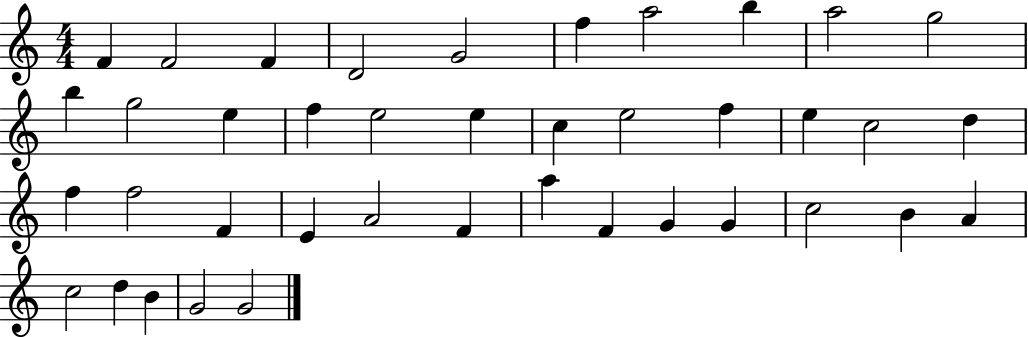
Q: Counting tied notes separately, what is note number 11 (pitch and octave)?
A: B5